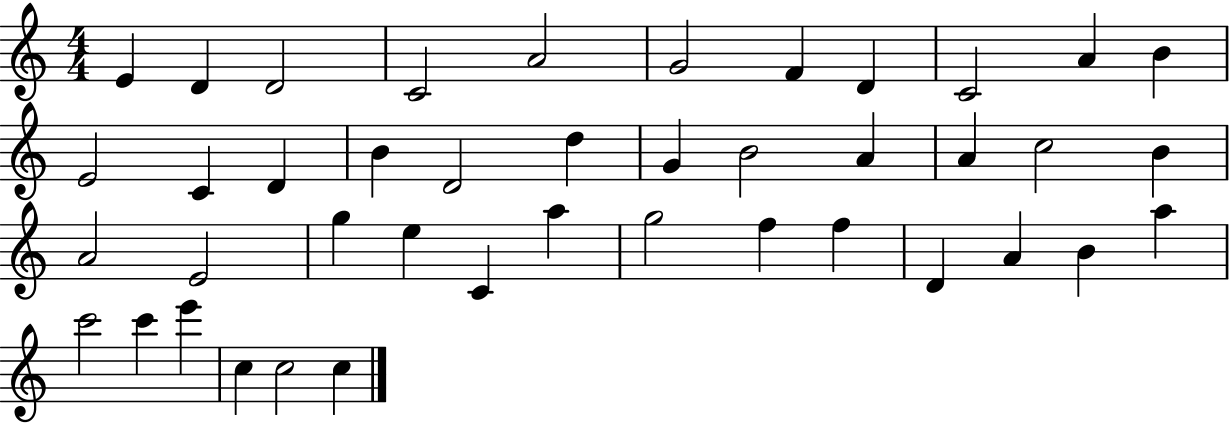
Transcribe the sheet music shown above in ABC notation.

X:1
T:
M:4/4
L:1/8
K:C
E2 D2 D4 | C4 A4 | G4 F2 D2 | C4 A2 B2 |
E4 C2 D2 | B2 D4 d2 | G2 B4 A2 | A2 c4 B2 |
A4 E4 | g2 e2 C2 a2 | g4 f2 f2 | D2 A2 B2 a2 |
c'4 c'2 e'2 | c2 c4 c2 |]